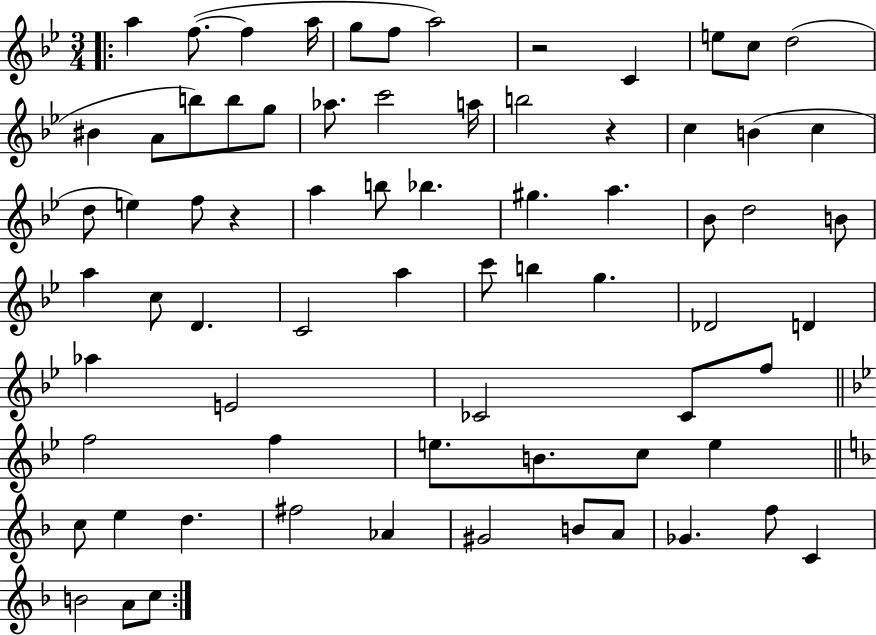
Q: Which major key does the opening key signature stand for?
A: Bb major